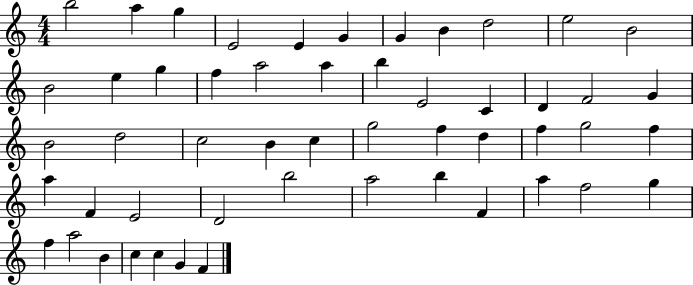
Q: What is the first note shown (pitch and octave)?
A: B5